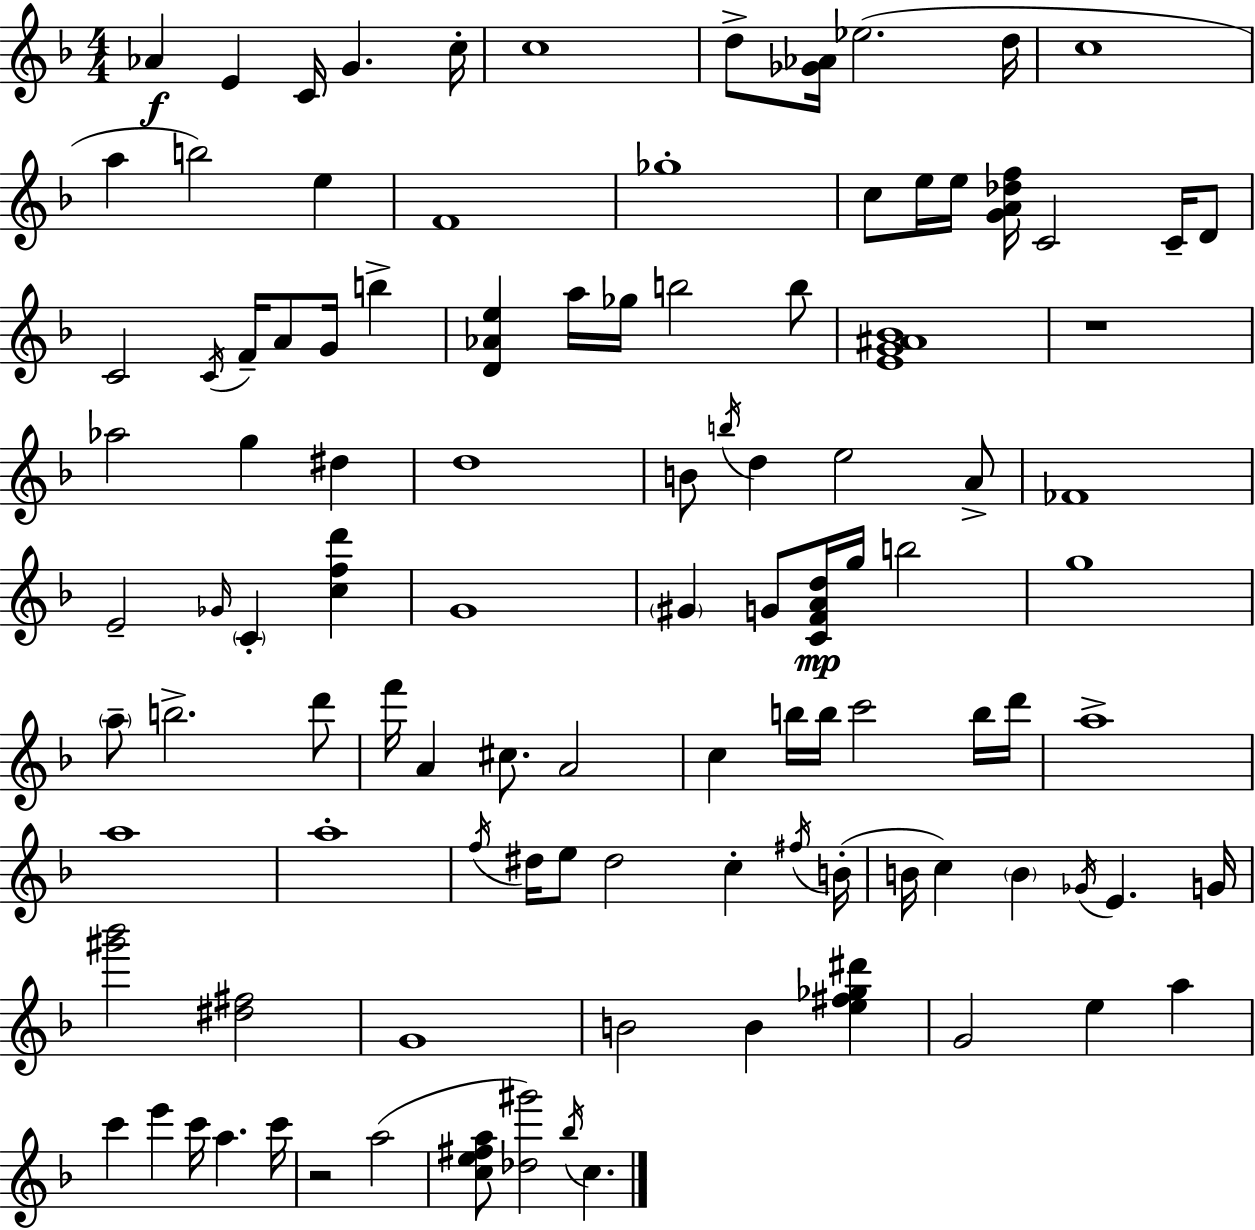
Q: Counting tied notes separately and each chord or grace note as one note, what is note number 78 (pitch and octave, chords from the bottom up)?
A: F#5